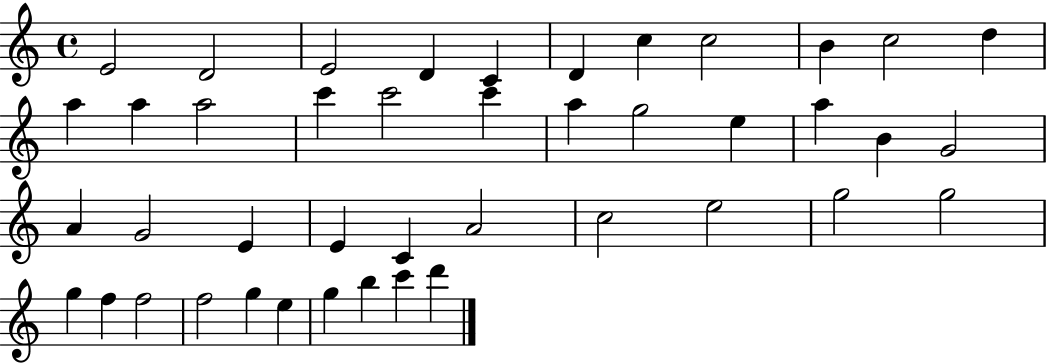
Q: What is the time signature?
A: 4/4